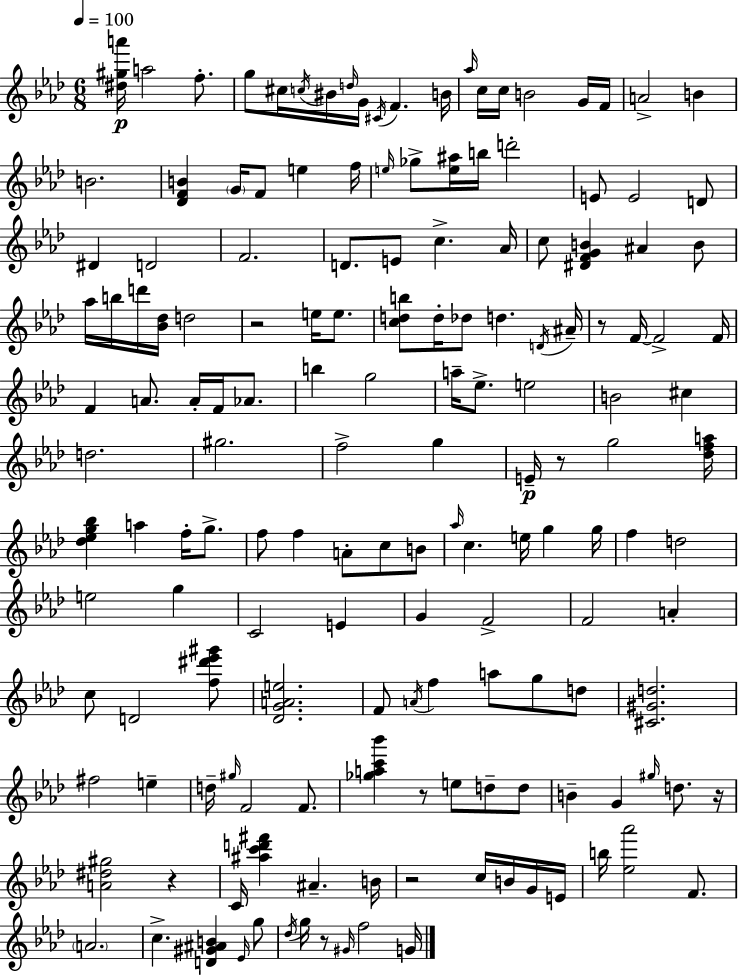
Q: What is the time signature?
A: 6/8